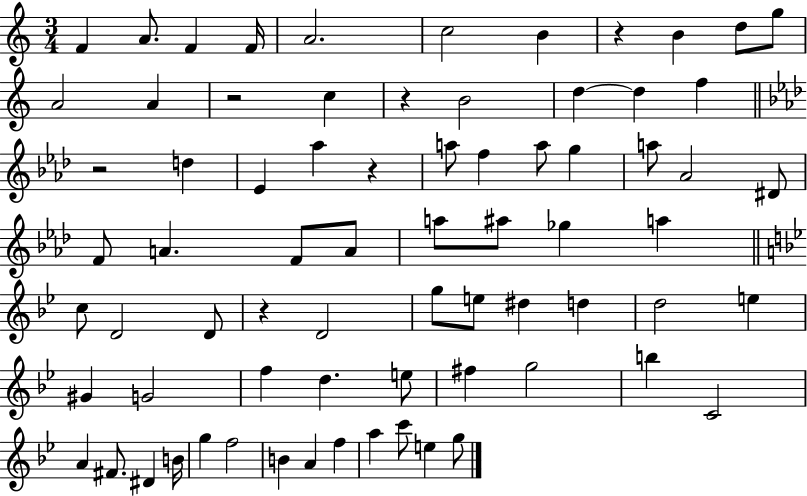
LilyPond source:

{
  \clef treble
  \numericTimeSignature
  \time 3/4
  \key c \major
  f'4 a'8. f'4 f'16 | a'2. | c''2 b'4 | r4 b'4 d''8 g''8 | \break a'2 a'4 | r2 c''4 | r4 b'2 | d''4~ d''4 f''4 | \break \bar "||" \break \key f \minor r2 d''4 | ees'4 aes''4 r4 | a''8 f''4 a''8 g''4 | a''8 aes'2 dis'8 | \break f'8 a'4. f'8 a'8 | a''8 ais''8 ges''4 a''4 | \bar "||" \break \key bes \major c''8 d'2 d'8 | r4 d'2 | g''8 e''8 dis''4 d''4 | d''2 e''4 | \break gis'4 g'2 | f''4 d''4. e''8 | fis''4 g''2 | b''4 c'2 | \break a'4 fis'8. dis'4 b'16 | g''4 f''2 | b'4 a'4 f''4 | a''4 c'''8 e''4 g''8 | \break \bar "|."
}